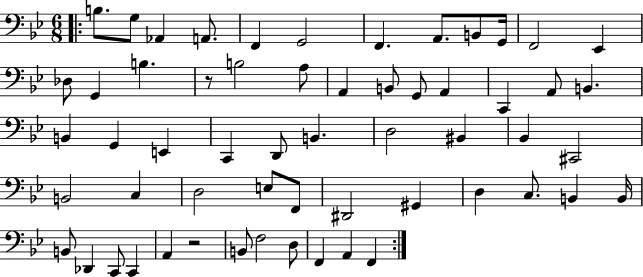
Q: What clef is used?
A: bass